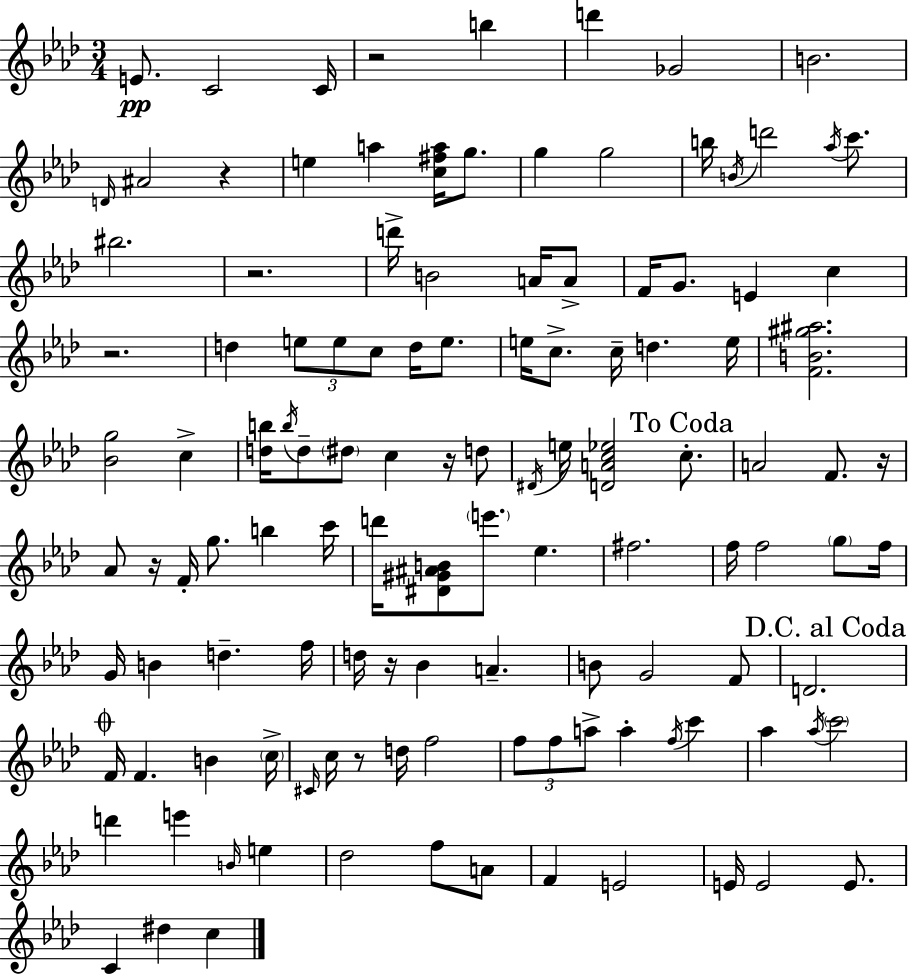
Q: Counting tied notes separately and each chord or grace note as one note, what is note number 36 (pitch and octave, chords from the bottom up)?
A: E5